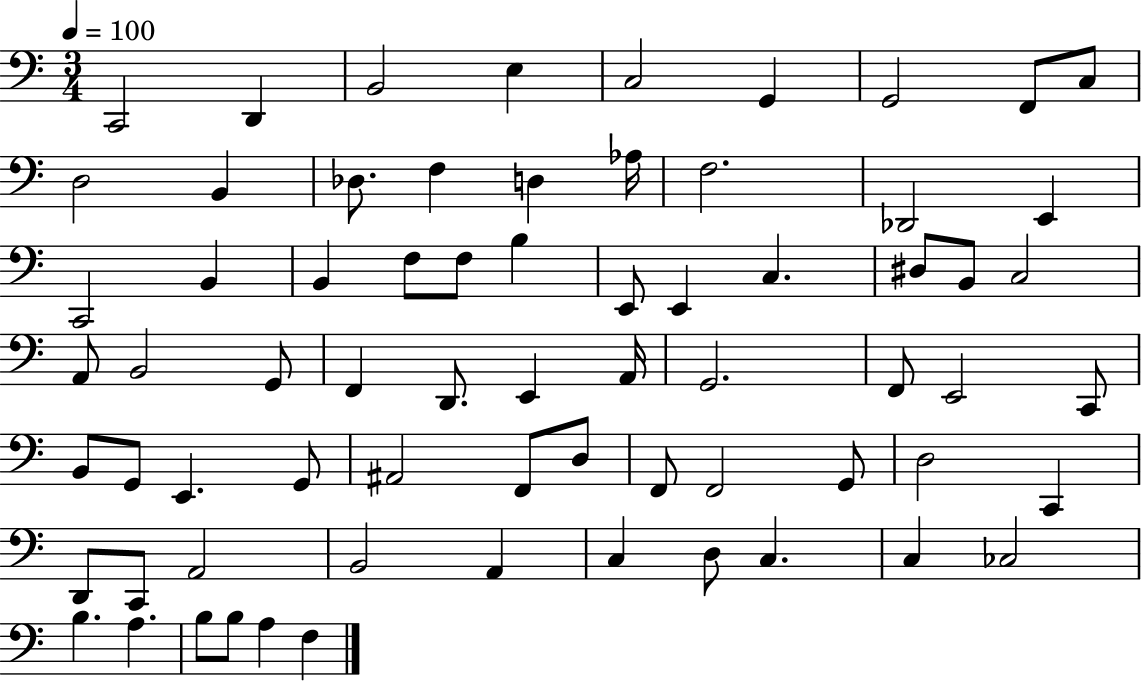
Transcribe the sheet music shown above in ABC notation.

X:1
T:
M:3/4
L:1/8
Q:1/4=100
K:C clef=bass
C,,4 D,,2 | B,,4 E,2 | C,4 G,,2 | G,,4 F,, C, |
D,4 B,,2 | _D,3/2 F,2 =D,2 _A,/2 | F,6 | _D,,4 E,,2 |
C,,4 B,,2 | B,,2 F, F, B,2 | E,, E,,2 C,3 | ^D, B,, C,4 |
A,, B,,4 G,, | F,,2 D,,3/2 E,,2 A,,/2 | G,,6 | F,, E,,4 C,, |
B,, G,, E,,3 G,, | ^A,,4 F,, D, | F,, F,,4 G,, | D,4 C,,2 |
D,, C,, A,,4 | B,,4 A,,2 | C,2 D, C,3 | C,2 _C,4 |
B,3 A,3 | B, B, A,2 F,2 |]